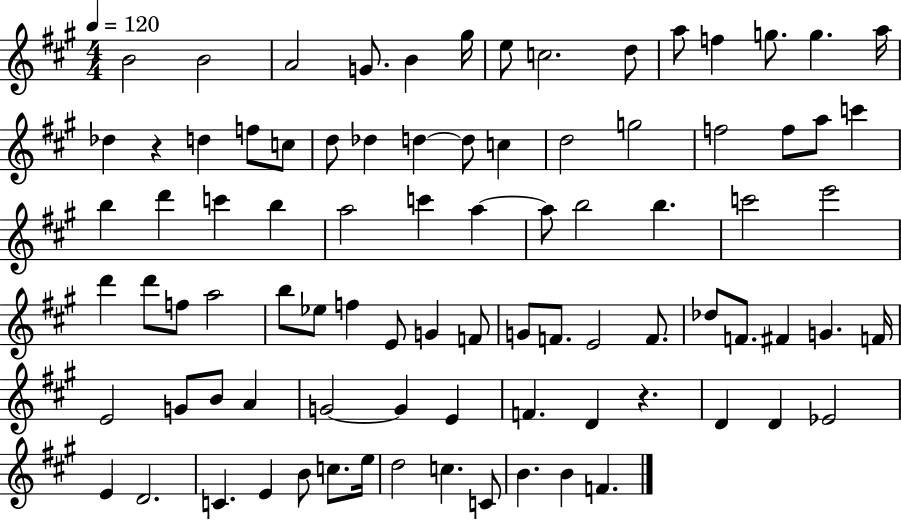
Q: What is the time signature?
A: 4/4